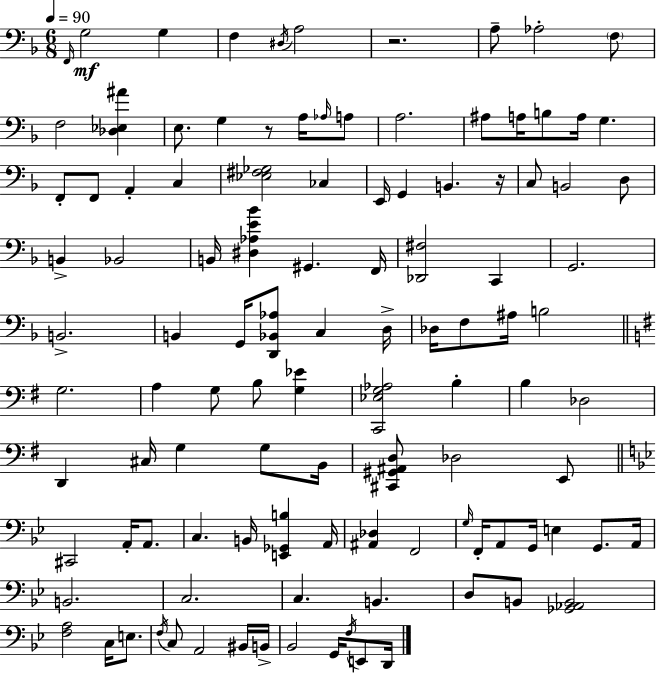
X:1
T:
M:6/8
L:1/8
Q:1/4=90
K:F clef=bass
{F,,/2} !mf!G,4 G,2 | F,2 {/^D,/2} A,4 | z6 | !tenuto!A, ._A,4 F, |
F,4 [_D,_E,^A]2 | E,3/2 G,2 z A,/2 {_A,/2} =A, | A,6 | ^A, =A,/2 =B, =A,/2 G,3 |
.F,, F,, .A,,2 C,2 | [_E,^F,_G,]4 _C,2 | E,,/2 G,,2 =B,,3 z/2 | C, =B,,4 D, |
!accent!=B,,2 _B,,4 | =B,,/2 [^D,_A,E_B]2 ^G,,3 F,,/2 | [_D,,^F,]4 C,,2 | G,,6 |
!accent!=B,,6 | =B,,2 G,,/2 [D,,_B,,_A,] C,2 !accent!D,/2 | _D,/2 F, ^A,/2 =B,4 ||
K:G clef=bass
G,6 | A,2 G, B, [G,_E]2 | [C,,_E,G,_A,]4 .B,2 | B,2 _D,4 |
D,,2 ^C,/2 G,2 G, B,,/2 | [^C,,^G,,^A,,D,] _D,4 E,, ||
K:Gm clef=bass
^C,,4 .A,,/2 A,,3/2 | C,3 =B,,/2 [=E,,_G,,=B,]2 A,,/2 | [^A,,_D,]2 F,,4 | {G,/2} .F,,/2 A,, G,,/2 =E,2 G,,3/2 A,,/2 |
=B,,6 | C,6 | C,3 =B,,3 | D, =B,, [_G,,_A,,=B,,]4 |
[F,A,]4 C,/2 =E,3/2 | {/F,/2} C, A,,4 ^B,,/2 !accent!=B,,/2 | B,,4 G,,/2 {/F,/2} =E,, D,,/2 |]